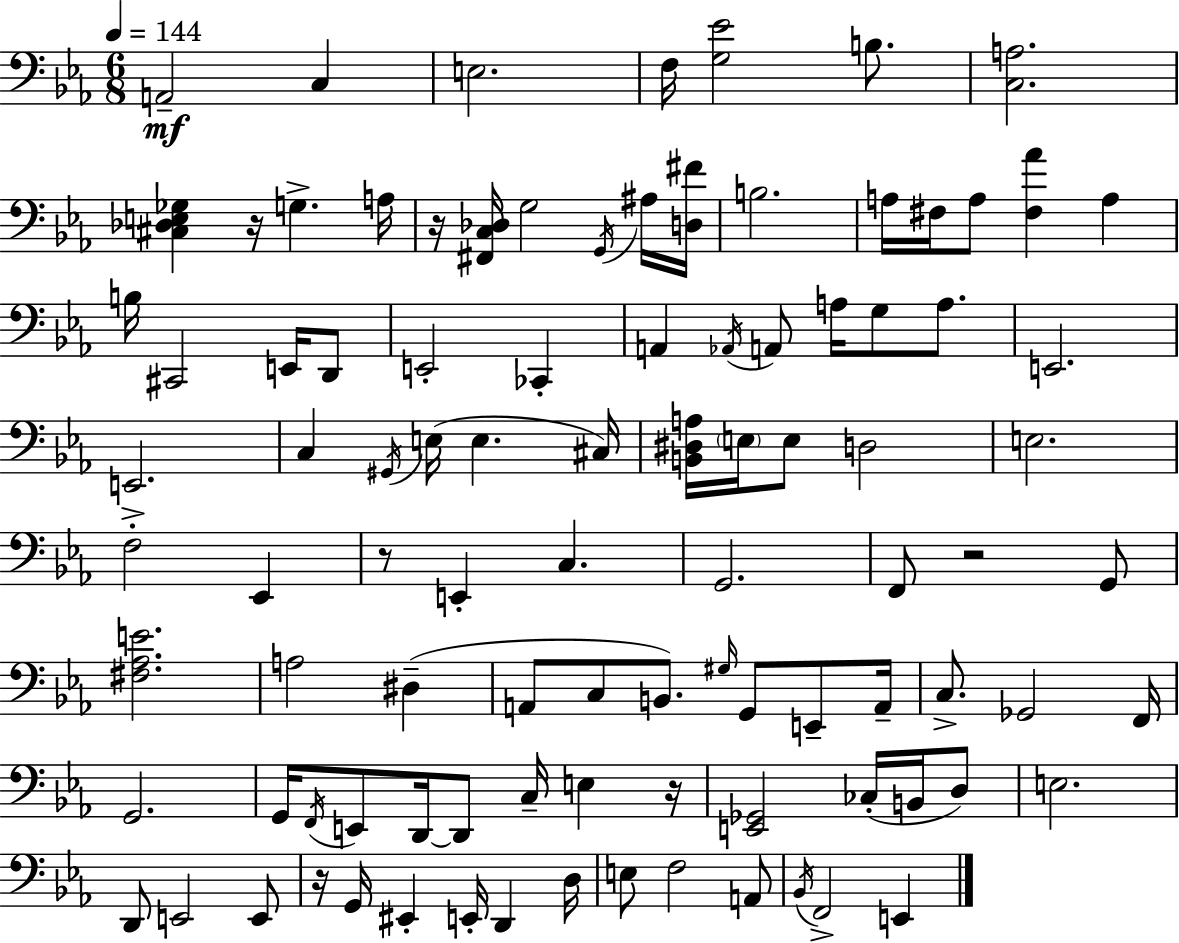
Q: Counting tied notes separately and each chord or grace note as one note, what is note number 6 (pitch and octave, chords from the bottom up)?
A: B3